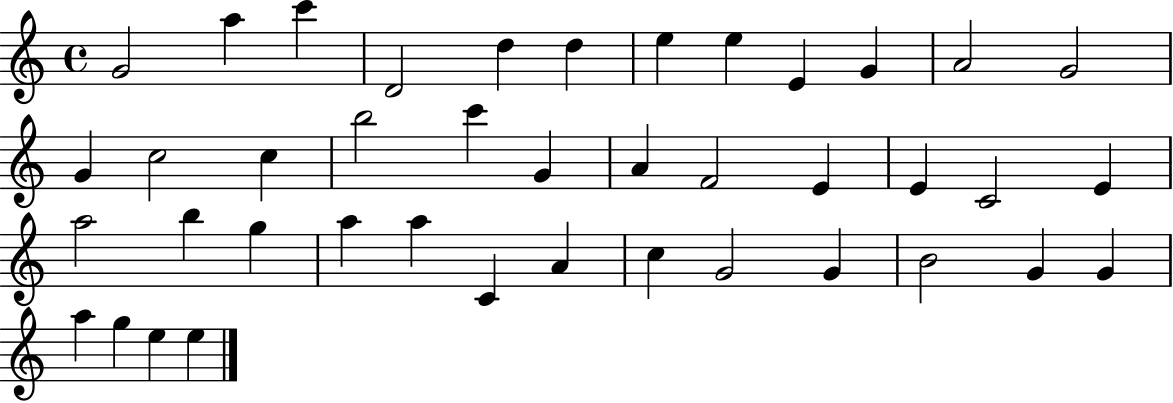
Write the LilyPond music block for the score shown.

{
  \clef treble
  \time 4/4
  \defaultTimeSignature
  \key c \major
  g'2 a''4 c'''4 | d'2 d''4 d''4 | e''4 e''4 e'4 g'4 | a'2 g'2 | \break g'4 c''2 c''4 | b''2 c'''4 g'4 | a'4 f'2 e'4 | e'4 c'2 e'4 | \break a''2 b''4 g''4 | a''4 a''4 c'4 a'4 | c''4 g'2 g'4 | b'2 g'4 g'4 | \break a''4 g''4 e''4 e''4 | \bar "|."
}